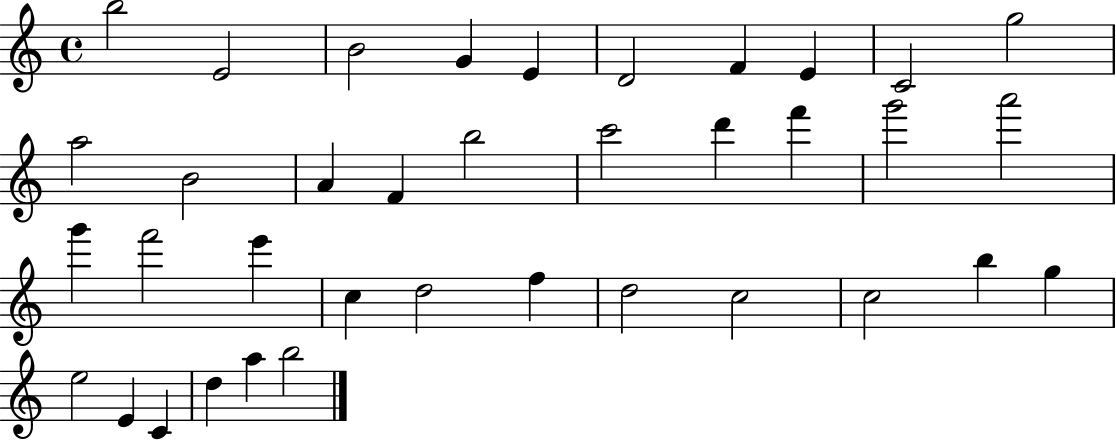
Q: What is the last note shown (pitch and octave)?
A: B5